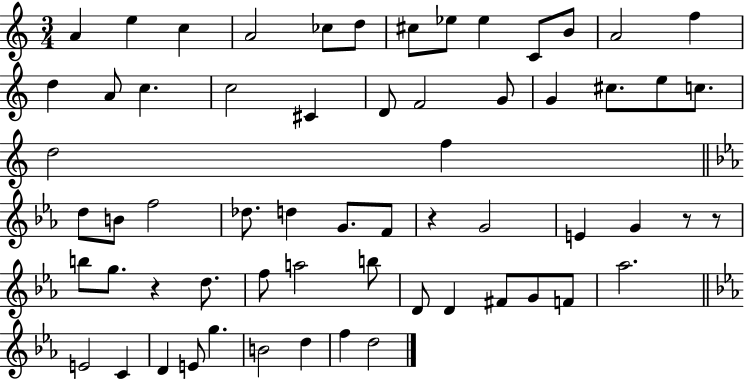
A4/q E5/q C5/q A4/h Cb5/e D5/e C#5/e Eb5/e Eb5/q C4/e B4/e A4/h F5/q D5/q A4/e C5/q. C5/h C#4/q D4/e F4/h G4/e G4/q C#5/e. E5/e C5/e. D5/h F5/q D5/e B4/e F5/h Db5/e. D5/q G4/e. F4/e R/q G4/h E4/q G4/q R/e R/e B5/e G5/e. R/q D5/e. F5/e A5/h B5/e D4/e D4/q F#4/e G4/e F4/e Ab5/h. E4/h C4/q D4/q E4/e G5/q. B4/h D5/q F5/q D5/h